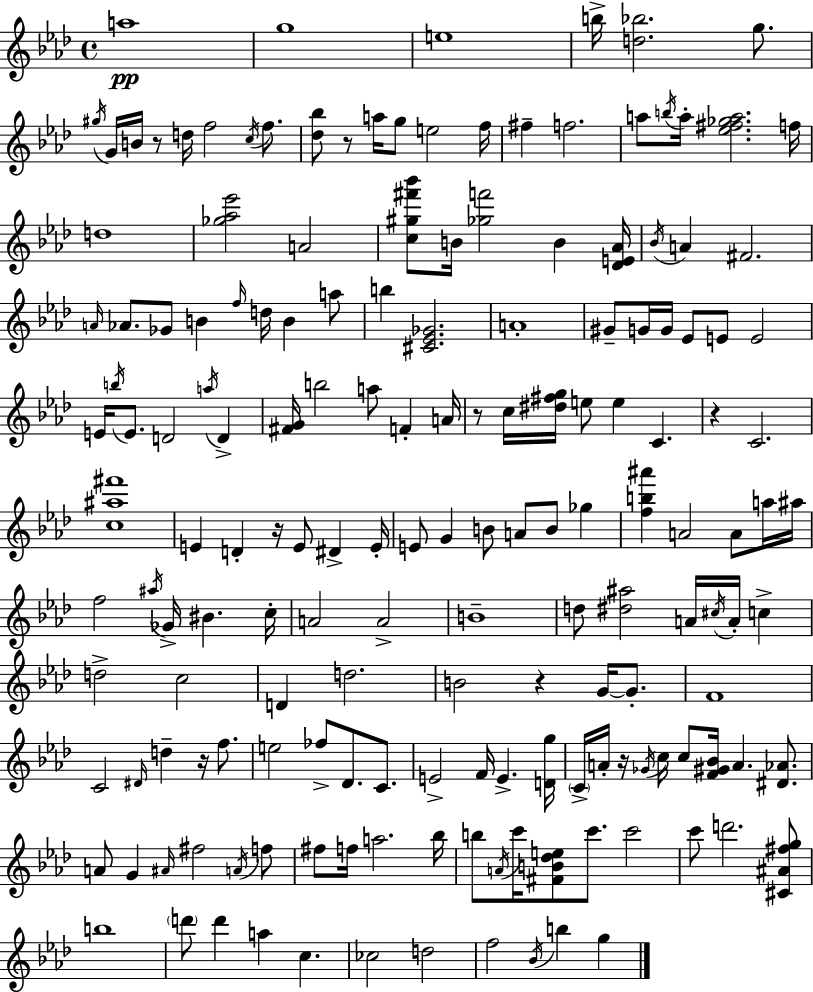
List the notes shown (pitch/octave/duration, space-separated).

A5/w G5/w E5/w B5/s [D5,Bb5]/h. G5/e. {G#5/s} G4/s B4/s R/e D5/s F5/h {C5/s} F5/e. [Db5,Bb5]/e R/e A5/s G5/e E5/h F5/s F#5/q F5/h. A5/e {B5/s} A5/s [Eb5,F#5,Gb5,A5]/h. F5/s D5/w [Gb5,Ab5,Eb6]/h A4/h [C5,G#5,F#6,Bb6]/e B4/s [Gb5,F6]/h B4/q [Db4,E4,Ab4]/s {Bb4/s} A4/q F#4/h. {A4/s} Ab4/e. Gb4/e B4/q {F5/s} D5/s B4/q A5/e B5/q [C#4,Eb4,Gb4]/h. A4/w G#4/e G4/s G4/s Eb4/e E4/e E4/h E4/s {B5/s} E4/e. D4/h {A5/s} D4/q [F#4,G4]/s B5/h A5/e F4/q A4/s R/e C5/s [D#5,F#5,G5]/s E5/e E5/q C4/q. R/q C4/h. [C5,A#5,F#6]/w E4/q D4/q R/s E4/e D#4/q E4/s E4/e G4/q B4/e A4/e B4/e Gb5/q [F5,B5,A#6]/q A4/h A4/e A5/s A#5/s F5/h {A#5/s} Gb4/s B#4/q. C5/s A4/h A4/h B4/w D5/e [D#5,A#5]/h A4/s {C#5/s} A4/s C5/q D5/h C5/h D4/q D5/h. B4/h R/q G4/s G4/e. F4/w C4/h {D#4/s} D5/q R/s F5/e. E5/h Fb5/e Db4/e. C4/e. E4/h F4/s E4/q. [D4,G5]/s C4/s A4/s R/s {Gb4/s} C5/s C5/e [F4,G#4,Bb4]/s A4/q. [D#4,Ab4]/e. A4/e G4/q {A#4/s} F#5/h {A4/s} F5/e F#5/e F5/s A5/h. Bb5/s B5/e {A4/s} C6/s [F#4,B4,Db5,E5]/e C6/e. C6/h C6/e D6/h. [C#4,A#4,F#5,G5]/e B5/w D6/e D6/q A5/q C5/q. Cb5/h D5/h F5/h {Bb4/s} B5/q G5/q